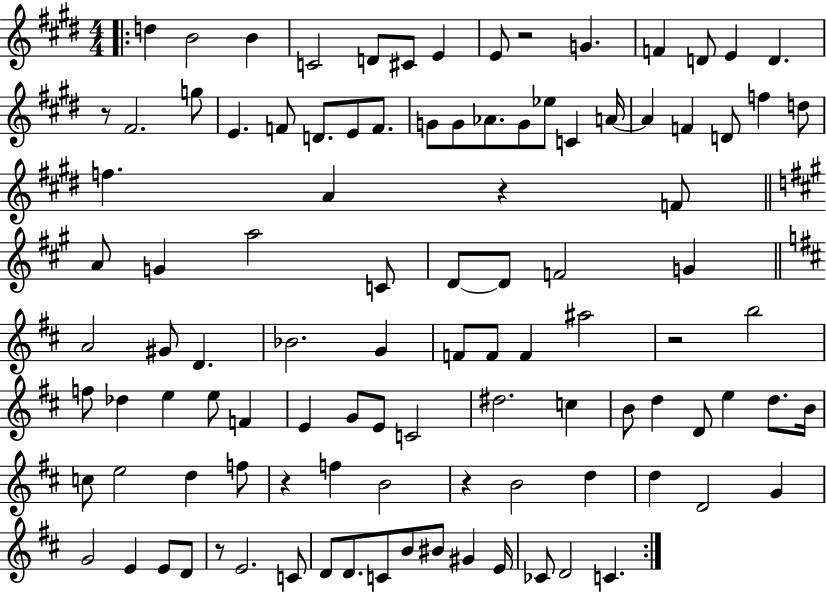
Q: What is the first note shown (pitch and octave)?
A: D5